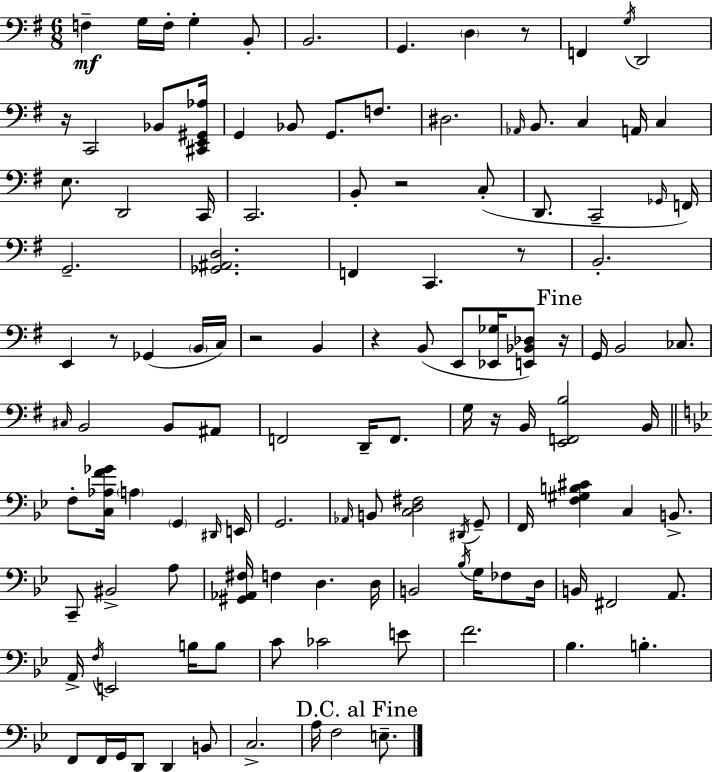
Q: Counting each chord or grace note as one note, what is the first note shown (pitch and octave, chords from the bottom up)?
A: F3